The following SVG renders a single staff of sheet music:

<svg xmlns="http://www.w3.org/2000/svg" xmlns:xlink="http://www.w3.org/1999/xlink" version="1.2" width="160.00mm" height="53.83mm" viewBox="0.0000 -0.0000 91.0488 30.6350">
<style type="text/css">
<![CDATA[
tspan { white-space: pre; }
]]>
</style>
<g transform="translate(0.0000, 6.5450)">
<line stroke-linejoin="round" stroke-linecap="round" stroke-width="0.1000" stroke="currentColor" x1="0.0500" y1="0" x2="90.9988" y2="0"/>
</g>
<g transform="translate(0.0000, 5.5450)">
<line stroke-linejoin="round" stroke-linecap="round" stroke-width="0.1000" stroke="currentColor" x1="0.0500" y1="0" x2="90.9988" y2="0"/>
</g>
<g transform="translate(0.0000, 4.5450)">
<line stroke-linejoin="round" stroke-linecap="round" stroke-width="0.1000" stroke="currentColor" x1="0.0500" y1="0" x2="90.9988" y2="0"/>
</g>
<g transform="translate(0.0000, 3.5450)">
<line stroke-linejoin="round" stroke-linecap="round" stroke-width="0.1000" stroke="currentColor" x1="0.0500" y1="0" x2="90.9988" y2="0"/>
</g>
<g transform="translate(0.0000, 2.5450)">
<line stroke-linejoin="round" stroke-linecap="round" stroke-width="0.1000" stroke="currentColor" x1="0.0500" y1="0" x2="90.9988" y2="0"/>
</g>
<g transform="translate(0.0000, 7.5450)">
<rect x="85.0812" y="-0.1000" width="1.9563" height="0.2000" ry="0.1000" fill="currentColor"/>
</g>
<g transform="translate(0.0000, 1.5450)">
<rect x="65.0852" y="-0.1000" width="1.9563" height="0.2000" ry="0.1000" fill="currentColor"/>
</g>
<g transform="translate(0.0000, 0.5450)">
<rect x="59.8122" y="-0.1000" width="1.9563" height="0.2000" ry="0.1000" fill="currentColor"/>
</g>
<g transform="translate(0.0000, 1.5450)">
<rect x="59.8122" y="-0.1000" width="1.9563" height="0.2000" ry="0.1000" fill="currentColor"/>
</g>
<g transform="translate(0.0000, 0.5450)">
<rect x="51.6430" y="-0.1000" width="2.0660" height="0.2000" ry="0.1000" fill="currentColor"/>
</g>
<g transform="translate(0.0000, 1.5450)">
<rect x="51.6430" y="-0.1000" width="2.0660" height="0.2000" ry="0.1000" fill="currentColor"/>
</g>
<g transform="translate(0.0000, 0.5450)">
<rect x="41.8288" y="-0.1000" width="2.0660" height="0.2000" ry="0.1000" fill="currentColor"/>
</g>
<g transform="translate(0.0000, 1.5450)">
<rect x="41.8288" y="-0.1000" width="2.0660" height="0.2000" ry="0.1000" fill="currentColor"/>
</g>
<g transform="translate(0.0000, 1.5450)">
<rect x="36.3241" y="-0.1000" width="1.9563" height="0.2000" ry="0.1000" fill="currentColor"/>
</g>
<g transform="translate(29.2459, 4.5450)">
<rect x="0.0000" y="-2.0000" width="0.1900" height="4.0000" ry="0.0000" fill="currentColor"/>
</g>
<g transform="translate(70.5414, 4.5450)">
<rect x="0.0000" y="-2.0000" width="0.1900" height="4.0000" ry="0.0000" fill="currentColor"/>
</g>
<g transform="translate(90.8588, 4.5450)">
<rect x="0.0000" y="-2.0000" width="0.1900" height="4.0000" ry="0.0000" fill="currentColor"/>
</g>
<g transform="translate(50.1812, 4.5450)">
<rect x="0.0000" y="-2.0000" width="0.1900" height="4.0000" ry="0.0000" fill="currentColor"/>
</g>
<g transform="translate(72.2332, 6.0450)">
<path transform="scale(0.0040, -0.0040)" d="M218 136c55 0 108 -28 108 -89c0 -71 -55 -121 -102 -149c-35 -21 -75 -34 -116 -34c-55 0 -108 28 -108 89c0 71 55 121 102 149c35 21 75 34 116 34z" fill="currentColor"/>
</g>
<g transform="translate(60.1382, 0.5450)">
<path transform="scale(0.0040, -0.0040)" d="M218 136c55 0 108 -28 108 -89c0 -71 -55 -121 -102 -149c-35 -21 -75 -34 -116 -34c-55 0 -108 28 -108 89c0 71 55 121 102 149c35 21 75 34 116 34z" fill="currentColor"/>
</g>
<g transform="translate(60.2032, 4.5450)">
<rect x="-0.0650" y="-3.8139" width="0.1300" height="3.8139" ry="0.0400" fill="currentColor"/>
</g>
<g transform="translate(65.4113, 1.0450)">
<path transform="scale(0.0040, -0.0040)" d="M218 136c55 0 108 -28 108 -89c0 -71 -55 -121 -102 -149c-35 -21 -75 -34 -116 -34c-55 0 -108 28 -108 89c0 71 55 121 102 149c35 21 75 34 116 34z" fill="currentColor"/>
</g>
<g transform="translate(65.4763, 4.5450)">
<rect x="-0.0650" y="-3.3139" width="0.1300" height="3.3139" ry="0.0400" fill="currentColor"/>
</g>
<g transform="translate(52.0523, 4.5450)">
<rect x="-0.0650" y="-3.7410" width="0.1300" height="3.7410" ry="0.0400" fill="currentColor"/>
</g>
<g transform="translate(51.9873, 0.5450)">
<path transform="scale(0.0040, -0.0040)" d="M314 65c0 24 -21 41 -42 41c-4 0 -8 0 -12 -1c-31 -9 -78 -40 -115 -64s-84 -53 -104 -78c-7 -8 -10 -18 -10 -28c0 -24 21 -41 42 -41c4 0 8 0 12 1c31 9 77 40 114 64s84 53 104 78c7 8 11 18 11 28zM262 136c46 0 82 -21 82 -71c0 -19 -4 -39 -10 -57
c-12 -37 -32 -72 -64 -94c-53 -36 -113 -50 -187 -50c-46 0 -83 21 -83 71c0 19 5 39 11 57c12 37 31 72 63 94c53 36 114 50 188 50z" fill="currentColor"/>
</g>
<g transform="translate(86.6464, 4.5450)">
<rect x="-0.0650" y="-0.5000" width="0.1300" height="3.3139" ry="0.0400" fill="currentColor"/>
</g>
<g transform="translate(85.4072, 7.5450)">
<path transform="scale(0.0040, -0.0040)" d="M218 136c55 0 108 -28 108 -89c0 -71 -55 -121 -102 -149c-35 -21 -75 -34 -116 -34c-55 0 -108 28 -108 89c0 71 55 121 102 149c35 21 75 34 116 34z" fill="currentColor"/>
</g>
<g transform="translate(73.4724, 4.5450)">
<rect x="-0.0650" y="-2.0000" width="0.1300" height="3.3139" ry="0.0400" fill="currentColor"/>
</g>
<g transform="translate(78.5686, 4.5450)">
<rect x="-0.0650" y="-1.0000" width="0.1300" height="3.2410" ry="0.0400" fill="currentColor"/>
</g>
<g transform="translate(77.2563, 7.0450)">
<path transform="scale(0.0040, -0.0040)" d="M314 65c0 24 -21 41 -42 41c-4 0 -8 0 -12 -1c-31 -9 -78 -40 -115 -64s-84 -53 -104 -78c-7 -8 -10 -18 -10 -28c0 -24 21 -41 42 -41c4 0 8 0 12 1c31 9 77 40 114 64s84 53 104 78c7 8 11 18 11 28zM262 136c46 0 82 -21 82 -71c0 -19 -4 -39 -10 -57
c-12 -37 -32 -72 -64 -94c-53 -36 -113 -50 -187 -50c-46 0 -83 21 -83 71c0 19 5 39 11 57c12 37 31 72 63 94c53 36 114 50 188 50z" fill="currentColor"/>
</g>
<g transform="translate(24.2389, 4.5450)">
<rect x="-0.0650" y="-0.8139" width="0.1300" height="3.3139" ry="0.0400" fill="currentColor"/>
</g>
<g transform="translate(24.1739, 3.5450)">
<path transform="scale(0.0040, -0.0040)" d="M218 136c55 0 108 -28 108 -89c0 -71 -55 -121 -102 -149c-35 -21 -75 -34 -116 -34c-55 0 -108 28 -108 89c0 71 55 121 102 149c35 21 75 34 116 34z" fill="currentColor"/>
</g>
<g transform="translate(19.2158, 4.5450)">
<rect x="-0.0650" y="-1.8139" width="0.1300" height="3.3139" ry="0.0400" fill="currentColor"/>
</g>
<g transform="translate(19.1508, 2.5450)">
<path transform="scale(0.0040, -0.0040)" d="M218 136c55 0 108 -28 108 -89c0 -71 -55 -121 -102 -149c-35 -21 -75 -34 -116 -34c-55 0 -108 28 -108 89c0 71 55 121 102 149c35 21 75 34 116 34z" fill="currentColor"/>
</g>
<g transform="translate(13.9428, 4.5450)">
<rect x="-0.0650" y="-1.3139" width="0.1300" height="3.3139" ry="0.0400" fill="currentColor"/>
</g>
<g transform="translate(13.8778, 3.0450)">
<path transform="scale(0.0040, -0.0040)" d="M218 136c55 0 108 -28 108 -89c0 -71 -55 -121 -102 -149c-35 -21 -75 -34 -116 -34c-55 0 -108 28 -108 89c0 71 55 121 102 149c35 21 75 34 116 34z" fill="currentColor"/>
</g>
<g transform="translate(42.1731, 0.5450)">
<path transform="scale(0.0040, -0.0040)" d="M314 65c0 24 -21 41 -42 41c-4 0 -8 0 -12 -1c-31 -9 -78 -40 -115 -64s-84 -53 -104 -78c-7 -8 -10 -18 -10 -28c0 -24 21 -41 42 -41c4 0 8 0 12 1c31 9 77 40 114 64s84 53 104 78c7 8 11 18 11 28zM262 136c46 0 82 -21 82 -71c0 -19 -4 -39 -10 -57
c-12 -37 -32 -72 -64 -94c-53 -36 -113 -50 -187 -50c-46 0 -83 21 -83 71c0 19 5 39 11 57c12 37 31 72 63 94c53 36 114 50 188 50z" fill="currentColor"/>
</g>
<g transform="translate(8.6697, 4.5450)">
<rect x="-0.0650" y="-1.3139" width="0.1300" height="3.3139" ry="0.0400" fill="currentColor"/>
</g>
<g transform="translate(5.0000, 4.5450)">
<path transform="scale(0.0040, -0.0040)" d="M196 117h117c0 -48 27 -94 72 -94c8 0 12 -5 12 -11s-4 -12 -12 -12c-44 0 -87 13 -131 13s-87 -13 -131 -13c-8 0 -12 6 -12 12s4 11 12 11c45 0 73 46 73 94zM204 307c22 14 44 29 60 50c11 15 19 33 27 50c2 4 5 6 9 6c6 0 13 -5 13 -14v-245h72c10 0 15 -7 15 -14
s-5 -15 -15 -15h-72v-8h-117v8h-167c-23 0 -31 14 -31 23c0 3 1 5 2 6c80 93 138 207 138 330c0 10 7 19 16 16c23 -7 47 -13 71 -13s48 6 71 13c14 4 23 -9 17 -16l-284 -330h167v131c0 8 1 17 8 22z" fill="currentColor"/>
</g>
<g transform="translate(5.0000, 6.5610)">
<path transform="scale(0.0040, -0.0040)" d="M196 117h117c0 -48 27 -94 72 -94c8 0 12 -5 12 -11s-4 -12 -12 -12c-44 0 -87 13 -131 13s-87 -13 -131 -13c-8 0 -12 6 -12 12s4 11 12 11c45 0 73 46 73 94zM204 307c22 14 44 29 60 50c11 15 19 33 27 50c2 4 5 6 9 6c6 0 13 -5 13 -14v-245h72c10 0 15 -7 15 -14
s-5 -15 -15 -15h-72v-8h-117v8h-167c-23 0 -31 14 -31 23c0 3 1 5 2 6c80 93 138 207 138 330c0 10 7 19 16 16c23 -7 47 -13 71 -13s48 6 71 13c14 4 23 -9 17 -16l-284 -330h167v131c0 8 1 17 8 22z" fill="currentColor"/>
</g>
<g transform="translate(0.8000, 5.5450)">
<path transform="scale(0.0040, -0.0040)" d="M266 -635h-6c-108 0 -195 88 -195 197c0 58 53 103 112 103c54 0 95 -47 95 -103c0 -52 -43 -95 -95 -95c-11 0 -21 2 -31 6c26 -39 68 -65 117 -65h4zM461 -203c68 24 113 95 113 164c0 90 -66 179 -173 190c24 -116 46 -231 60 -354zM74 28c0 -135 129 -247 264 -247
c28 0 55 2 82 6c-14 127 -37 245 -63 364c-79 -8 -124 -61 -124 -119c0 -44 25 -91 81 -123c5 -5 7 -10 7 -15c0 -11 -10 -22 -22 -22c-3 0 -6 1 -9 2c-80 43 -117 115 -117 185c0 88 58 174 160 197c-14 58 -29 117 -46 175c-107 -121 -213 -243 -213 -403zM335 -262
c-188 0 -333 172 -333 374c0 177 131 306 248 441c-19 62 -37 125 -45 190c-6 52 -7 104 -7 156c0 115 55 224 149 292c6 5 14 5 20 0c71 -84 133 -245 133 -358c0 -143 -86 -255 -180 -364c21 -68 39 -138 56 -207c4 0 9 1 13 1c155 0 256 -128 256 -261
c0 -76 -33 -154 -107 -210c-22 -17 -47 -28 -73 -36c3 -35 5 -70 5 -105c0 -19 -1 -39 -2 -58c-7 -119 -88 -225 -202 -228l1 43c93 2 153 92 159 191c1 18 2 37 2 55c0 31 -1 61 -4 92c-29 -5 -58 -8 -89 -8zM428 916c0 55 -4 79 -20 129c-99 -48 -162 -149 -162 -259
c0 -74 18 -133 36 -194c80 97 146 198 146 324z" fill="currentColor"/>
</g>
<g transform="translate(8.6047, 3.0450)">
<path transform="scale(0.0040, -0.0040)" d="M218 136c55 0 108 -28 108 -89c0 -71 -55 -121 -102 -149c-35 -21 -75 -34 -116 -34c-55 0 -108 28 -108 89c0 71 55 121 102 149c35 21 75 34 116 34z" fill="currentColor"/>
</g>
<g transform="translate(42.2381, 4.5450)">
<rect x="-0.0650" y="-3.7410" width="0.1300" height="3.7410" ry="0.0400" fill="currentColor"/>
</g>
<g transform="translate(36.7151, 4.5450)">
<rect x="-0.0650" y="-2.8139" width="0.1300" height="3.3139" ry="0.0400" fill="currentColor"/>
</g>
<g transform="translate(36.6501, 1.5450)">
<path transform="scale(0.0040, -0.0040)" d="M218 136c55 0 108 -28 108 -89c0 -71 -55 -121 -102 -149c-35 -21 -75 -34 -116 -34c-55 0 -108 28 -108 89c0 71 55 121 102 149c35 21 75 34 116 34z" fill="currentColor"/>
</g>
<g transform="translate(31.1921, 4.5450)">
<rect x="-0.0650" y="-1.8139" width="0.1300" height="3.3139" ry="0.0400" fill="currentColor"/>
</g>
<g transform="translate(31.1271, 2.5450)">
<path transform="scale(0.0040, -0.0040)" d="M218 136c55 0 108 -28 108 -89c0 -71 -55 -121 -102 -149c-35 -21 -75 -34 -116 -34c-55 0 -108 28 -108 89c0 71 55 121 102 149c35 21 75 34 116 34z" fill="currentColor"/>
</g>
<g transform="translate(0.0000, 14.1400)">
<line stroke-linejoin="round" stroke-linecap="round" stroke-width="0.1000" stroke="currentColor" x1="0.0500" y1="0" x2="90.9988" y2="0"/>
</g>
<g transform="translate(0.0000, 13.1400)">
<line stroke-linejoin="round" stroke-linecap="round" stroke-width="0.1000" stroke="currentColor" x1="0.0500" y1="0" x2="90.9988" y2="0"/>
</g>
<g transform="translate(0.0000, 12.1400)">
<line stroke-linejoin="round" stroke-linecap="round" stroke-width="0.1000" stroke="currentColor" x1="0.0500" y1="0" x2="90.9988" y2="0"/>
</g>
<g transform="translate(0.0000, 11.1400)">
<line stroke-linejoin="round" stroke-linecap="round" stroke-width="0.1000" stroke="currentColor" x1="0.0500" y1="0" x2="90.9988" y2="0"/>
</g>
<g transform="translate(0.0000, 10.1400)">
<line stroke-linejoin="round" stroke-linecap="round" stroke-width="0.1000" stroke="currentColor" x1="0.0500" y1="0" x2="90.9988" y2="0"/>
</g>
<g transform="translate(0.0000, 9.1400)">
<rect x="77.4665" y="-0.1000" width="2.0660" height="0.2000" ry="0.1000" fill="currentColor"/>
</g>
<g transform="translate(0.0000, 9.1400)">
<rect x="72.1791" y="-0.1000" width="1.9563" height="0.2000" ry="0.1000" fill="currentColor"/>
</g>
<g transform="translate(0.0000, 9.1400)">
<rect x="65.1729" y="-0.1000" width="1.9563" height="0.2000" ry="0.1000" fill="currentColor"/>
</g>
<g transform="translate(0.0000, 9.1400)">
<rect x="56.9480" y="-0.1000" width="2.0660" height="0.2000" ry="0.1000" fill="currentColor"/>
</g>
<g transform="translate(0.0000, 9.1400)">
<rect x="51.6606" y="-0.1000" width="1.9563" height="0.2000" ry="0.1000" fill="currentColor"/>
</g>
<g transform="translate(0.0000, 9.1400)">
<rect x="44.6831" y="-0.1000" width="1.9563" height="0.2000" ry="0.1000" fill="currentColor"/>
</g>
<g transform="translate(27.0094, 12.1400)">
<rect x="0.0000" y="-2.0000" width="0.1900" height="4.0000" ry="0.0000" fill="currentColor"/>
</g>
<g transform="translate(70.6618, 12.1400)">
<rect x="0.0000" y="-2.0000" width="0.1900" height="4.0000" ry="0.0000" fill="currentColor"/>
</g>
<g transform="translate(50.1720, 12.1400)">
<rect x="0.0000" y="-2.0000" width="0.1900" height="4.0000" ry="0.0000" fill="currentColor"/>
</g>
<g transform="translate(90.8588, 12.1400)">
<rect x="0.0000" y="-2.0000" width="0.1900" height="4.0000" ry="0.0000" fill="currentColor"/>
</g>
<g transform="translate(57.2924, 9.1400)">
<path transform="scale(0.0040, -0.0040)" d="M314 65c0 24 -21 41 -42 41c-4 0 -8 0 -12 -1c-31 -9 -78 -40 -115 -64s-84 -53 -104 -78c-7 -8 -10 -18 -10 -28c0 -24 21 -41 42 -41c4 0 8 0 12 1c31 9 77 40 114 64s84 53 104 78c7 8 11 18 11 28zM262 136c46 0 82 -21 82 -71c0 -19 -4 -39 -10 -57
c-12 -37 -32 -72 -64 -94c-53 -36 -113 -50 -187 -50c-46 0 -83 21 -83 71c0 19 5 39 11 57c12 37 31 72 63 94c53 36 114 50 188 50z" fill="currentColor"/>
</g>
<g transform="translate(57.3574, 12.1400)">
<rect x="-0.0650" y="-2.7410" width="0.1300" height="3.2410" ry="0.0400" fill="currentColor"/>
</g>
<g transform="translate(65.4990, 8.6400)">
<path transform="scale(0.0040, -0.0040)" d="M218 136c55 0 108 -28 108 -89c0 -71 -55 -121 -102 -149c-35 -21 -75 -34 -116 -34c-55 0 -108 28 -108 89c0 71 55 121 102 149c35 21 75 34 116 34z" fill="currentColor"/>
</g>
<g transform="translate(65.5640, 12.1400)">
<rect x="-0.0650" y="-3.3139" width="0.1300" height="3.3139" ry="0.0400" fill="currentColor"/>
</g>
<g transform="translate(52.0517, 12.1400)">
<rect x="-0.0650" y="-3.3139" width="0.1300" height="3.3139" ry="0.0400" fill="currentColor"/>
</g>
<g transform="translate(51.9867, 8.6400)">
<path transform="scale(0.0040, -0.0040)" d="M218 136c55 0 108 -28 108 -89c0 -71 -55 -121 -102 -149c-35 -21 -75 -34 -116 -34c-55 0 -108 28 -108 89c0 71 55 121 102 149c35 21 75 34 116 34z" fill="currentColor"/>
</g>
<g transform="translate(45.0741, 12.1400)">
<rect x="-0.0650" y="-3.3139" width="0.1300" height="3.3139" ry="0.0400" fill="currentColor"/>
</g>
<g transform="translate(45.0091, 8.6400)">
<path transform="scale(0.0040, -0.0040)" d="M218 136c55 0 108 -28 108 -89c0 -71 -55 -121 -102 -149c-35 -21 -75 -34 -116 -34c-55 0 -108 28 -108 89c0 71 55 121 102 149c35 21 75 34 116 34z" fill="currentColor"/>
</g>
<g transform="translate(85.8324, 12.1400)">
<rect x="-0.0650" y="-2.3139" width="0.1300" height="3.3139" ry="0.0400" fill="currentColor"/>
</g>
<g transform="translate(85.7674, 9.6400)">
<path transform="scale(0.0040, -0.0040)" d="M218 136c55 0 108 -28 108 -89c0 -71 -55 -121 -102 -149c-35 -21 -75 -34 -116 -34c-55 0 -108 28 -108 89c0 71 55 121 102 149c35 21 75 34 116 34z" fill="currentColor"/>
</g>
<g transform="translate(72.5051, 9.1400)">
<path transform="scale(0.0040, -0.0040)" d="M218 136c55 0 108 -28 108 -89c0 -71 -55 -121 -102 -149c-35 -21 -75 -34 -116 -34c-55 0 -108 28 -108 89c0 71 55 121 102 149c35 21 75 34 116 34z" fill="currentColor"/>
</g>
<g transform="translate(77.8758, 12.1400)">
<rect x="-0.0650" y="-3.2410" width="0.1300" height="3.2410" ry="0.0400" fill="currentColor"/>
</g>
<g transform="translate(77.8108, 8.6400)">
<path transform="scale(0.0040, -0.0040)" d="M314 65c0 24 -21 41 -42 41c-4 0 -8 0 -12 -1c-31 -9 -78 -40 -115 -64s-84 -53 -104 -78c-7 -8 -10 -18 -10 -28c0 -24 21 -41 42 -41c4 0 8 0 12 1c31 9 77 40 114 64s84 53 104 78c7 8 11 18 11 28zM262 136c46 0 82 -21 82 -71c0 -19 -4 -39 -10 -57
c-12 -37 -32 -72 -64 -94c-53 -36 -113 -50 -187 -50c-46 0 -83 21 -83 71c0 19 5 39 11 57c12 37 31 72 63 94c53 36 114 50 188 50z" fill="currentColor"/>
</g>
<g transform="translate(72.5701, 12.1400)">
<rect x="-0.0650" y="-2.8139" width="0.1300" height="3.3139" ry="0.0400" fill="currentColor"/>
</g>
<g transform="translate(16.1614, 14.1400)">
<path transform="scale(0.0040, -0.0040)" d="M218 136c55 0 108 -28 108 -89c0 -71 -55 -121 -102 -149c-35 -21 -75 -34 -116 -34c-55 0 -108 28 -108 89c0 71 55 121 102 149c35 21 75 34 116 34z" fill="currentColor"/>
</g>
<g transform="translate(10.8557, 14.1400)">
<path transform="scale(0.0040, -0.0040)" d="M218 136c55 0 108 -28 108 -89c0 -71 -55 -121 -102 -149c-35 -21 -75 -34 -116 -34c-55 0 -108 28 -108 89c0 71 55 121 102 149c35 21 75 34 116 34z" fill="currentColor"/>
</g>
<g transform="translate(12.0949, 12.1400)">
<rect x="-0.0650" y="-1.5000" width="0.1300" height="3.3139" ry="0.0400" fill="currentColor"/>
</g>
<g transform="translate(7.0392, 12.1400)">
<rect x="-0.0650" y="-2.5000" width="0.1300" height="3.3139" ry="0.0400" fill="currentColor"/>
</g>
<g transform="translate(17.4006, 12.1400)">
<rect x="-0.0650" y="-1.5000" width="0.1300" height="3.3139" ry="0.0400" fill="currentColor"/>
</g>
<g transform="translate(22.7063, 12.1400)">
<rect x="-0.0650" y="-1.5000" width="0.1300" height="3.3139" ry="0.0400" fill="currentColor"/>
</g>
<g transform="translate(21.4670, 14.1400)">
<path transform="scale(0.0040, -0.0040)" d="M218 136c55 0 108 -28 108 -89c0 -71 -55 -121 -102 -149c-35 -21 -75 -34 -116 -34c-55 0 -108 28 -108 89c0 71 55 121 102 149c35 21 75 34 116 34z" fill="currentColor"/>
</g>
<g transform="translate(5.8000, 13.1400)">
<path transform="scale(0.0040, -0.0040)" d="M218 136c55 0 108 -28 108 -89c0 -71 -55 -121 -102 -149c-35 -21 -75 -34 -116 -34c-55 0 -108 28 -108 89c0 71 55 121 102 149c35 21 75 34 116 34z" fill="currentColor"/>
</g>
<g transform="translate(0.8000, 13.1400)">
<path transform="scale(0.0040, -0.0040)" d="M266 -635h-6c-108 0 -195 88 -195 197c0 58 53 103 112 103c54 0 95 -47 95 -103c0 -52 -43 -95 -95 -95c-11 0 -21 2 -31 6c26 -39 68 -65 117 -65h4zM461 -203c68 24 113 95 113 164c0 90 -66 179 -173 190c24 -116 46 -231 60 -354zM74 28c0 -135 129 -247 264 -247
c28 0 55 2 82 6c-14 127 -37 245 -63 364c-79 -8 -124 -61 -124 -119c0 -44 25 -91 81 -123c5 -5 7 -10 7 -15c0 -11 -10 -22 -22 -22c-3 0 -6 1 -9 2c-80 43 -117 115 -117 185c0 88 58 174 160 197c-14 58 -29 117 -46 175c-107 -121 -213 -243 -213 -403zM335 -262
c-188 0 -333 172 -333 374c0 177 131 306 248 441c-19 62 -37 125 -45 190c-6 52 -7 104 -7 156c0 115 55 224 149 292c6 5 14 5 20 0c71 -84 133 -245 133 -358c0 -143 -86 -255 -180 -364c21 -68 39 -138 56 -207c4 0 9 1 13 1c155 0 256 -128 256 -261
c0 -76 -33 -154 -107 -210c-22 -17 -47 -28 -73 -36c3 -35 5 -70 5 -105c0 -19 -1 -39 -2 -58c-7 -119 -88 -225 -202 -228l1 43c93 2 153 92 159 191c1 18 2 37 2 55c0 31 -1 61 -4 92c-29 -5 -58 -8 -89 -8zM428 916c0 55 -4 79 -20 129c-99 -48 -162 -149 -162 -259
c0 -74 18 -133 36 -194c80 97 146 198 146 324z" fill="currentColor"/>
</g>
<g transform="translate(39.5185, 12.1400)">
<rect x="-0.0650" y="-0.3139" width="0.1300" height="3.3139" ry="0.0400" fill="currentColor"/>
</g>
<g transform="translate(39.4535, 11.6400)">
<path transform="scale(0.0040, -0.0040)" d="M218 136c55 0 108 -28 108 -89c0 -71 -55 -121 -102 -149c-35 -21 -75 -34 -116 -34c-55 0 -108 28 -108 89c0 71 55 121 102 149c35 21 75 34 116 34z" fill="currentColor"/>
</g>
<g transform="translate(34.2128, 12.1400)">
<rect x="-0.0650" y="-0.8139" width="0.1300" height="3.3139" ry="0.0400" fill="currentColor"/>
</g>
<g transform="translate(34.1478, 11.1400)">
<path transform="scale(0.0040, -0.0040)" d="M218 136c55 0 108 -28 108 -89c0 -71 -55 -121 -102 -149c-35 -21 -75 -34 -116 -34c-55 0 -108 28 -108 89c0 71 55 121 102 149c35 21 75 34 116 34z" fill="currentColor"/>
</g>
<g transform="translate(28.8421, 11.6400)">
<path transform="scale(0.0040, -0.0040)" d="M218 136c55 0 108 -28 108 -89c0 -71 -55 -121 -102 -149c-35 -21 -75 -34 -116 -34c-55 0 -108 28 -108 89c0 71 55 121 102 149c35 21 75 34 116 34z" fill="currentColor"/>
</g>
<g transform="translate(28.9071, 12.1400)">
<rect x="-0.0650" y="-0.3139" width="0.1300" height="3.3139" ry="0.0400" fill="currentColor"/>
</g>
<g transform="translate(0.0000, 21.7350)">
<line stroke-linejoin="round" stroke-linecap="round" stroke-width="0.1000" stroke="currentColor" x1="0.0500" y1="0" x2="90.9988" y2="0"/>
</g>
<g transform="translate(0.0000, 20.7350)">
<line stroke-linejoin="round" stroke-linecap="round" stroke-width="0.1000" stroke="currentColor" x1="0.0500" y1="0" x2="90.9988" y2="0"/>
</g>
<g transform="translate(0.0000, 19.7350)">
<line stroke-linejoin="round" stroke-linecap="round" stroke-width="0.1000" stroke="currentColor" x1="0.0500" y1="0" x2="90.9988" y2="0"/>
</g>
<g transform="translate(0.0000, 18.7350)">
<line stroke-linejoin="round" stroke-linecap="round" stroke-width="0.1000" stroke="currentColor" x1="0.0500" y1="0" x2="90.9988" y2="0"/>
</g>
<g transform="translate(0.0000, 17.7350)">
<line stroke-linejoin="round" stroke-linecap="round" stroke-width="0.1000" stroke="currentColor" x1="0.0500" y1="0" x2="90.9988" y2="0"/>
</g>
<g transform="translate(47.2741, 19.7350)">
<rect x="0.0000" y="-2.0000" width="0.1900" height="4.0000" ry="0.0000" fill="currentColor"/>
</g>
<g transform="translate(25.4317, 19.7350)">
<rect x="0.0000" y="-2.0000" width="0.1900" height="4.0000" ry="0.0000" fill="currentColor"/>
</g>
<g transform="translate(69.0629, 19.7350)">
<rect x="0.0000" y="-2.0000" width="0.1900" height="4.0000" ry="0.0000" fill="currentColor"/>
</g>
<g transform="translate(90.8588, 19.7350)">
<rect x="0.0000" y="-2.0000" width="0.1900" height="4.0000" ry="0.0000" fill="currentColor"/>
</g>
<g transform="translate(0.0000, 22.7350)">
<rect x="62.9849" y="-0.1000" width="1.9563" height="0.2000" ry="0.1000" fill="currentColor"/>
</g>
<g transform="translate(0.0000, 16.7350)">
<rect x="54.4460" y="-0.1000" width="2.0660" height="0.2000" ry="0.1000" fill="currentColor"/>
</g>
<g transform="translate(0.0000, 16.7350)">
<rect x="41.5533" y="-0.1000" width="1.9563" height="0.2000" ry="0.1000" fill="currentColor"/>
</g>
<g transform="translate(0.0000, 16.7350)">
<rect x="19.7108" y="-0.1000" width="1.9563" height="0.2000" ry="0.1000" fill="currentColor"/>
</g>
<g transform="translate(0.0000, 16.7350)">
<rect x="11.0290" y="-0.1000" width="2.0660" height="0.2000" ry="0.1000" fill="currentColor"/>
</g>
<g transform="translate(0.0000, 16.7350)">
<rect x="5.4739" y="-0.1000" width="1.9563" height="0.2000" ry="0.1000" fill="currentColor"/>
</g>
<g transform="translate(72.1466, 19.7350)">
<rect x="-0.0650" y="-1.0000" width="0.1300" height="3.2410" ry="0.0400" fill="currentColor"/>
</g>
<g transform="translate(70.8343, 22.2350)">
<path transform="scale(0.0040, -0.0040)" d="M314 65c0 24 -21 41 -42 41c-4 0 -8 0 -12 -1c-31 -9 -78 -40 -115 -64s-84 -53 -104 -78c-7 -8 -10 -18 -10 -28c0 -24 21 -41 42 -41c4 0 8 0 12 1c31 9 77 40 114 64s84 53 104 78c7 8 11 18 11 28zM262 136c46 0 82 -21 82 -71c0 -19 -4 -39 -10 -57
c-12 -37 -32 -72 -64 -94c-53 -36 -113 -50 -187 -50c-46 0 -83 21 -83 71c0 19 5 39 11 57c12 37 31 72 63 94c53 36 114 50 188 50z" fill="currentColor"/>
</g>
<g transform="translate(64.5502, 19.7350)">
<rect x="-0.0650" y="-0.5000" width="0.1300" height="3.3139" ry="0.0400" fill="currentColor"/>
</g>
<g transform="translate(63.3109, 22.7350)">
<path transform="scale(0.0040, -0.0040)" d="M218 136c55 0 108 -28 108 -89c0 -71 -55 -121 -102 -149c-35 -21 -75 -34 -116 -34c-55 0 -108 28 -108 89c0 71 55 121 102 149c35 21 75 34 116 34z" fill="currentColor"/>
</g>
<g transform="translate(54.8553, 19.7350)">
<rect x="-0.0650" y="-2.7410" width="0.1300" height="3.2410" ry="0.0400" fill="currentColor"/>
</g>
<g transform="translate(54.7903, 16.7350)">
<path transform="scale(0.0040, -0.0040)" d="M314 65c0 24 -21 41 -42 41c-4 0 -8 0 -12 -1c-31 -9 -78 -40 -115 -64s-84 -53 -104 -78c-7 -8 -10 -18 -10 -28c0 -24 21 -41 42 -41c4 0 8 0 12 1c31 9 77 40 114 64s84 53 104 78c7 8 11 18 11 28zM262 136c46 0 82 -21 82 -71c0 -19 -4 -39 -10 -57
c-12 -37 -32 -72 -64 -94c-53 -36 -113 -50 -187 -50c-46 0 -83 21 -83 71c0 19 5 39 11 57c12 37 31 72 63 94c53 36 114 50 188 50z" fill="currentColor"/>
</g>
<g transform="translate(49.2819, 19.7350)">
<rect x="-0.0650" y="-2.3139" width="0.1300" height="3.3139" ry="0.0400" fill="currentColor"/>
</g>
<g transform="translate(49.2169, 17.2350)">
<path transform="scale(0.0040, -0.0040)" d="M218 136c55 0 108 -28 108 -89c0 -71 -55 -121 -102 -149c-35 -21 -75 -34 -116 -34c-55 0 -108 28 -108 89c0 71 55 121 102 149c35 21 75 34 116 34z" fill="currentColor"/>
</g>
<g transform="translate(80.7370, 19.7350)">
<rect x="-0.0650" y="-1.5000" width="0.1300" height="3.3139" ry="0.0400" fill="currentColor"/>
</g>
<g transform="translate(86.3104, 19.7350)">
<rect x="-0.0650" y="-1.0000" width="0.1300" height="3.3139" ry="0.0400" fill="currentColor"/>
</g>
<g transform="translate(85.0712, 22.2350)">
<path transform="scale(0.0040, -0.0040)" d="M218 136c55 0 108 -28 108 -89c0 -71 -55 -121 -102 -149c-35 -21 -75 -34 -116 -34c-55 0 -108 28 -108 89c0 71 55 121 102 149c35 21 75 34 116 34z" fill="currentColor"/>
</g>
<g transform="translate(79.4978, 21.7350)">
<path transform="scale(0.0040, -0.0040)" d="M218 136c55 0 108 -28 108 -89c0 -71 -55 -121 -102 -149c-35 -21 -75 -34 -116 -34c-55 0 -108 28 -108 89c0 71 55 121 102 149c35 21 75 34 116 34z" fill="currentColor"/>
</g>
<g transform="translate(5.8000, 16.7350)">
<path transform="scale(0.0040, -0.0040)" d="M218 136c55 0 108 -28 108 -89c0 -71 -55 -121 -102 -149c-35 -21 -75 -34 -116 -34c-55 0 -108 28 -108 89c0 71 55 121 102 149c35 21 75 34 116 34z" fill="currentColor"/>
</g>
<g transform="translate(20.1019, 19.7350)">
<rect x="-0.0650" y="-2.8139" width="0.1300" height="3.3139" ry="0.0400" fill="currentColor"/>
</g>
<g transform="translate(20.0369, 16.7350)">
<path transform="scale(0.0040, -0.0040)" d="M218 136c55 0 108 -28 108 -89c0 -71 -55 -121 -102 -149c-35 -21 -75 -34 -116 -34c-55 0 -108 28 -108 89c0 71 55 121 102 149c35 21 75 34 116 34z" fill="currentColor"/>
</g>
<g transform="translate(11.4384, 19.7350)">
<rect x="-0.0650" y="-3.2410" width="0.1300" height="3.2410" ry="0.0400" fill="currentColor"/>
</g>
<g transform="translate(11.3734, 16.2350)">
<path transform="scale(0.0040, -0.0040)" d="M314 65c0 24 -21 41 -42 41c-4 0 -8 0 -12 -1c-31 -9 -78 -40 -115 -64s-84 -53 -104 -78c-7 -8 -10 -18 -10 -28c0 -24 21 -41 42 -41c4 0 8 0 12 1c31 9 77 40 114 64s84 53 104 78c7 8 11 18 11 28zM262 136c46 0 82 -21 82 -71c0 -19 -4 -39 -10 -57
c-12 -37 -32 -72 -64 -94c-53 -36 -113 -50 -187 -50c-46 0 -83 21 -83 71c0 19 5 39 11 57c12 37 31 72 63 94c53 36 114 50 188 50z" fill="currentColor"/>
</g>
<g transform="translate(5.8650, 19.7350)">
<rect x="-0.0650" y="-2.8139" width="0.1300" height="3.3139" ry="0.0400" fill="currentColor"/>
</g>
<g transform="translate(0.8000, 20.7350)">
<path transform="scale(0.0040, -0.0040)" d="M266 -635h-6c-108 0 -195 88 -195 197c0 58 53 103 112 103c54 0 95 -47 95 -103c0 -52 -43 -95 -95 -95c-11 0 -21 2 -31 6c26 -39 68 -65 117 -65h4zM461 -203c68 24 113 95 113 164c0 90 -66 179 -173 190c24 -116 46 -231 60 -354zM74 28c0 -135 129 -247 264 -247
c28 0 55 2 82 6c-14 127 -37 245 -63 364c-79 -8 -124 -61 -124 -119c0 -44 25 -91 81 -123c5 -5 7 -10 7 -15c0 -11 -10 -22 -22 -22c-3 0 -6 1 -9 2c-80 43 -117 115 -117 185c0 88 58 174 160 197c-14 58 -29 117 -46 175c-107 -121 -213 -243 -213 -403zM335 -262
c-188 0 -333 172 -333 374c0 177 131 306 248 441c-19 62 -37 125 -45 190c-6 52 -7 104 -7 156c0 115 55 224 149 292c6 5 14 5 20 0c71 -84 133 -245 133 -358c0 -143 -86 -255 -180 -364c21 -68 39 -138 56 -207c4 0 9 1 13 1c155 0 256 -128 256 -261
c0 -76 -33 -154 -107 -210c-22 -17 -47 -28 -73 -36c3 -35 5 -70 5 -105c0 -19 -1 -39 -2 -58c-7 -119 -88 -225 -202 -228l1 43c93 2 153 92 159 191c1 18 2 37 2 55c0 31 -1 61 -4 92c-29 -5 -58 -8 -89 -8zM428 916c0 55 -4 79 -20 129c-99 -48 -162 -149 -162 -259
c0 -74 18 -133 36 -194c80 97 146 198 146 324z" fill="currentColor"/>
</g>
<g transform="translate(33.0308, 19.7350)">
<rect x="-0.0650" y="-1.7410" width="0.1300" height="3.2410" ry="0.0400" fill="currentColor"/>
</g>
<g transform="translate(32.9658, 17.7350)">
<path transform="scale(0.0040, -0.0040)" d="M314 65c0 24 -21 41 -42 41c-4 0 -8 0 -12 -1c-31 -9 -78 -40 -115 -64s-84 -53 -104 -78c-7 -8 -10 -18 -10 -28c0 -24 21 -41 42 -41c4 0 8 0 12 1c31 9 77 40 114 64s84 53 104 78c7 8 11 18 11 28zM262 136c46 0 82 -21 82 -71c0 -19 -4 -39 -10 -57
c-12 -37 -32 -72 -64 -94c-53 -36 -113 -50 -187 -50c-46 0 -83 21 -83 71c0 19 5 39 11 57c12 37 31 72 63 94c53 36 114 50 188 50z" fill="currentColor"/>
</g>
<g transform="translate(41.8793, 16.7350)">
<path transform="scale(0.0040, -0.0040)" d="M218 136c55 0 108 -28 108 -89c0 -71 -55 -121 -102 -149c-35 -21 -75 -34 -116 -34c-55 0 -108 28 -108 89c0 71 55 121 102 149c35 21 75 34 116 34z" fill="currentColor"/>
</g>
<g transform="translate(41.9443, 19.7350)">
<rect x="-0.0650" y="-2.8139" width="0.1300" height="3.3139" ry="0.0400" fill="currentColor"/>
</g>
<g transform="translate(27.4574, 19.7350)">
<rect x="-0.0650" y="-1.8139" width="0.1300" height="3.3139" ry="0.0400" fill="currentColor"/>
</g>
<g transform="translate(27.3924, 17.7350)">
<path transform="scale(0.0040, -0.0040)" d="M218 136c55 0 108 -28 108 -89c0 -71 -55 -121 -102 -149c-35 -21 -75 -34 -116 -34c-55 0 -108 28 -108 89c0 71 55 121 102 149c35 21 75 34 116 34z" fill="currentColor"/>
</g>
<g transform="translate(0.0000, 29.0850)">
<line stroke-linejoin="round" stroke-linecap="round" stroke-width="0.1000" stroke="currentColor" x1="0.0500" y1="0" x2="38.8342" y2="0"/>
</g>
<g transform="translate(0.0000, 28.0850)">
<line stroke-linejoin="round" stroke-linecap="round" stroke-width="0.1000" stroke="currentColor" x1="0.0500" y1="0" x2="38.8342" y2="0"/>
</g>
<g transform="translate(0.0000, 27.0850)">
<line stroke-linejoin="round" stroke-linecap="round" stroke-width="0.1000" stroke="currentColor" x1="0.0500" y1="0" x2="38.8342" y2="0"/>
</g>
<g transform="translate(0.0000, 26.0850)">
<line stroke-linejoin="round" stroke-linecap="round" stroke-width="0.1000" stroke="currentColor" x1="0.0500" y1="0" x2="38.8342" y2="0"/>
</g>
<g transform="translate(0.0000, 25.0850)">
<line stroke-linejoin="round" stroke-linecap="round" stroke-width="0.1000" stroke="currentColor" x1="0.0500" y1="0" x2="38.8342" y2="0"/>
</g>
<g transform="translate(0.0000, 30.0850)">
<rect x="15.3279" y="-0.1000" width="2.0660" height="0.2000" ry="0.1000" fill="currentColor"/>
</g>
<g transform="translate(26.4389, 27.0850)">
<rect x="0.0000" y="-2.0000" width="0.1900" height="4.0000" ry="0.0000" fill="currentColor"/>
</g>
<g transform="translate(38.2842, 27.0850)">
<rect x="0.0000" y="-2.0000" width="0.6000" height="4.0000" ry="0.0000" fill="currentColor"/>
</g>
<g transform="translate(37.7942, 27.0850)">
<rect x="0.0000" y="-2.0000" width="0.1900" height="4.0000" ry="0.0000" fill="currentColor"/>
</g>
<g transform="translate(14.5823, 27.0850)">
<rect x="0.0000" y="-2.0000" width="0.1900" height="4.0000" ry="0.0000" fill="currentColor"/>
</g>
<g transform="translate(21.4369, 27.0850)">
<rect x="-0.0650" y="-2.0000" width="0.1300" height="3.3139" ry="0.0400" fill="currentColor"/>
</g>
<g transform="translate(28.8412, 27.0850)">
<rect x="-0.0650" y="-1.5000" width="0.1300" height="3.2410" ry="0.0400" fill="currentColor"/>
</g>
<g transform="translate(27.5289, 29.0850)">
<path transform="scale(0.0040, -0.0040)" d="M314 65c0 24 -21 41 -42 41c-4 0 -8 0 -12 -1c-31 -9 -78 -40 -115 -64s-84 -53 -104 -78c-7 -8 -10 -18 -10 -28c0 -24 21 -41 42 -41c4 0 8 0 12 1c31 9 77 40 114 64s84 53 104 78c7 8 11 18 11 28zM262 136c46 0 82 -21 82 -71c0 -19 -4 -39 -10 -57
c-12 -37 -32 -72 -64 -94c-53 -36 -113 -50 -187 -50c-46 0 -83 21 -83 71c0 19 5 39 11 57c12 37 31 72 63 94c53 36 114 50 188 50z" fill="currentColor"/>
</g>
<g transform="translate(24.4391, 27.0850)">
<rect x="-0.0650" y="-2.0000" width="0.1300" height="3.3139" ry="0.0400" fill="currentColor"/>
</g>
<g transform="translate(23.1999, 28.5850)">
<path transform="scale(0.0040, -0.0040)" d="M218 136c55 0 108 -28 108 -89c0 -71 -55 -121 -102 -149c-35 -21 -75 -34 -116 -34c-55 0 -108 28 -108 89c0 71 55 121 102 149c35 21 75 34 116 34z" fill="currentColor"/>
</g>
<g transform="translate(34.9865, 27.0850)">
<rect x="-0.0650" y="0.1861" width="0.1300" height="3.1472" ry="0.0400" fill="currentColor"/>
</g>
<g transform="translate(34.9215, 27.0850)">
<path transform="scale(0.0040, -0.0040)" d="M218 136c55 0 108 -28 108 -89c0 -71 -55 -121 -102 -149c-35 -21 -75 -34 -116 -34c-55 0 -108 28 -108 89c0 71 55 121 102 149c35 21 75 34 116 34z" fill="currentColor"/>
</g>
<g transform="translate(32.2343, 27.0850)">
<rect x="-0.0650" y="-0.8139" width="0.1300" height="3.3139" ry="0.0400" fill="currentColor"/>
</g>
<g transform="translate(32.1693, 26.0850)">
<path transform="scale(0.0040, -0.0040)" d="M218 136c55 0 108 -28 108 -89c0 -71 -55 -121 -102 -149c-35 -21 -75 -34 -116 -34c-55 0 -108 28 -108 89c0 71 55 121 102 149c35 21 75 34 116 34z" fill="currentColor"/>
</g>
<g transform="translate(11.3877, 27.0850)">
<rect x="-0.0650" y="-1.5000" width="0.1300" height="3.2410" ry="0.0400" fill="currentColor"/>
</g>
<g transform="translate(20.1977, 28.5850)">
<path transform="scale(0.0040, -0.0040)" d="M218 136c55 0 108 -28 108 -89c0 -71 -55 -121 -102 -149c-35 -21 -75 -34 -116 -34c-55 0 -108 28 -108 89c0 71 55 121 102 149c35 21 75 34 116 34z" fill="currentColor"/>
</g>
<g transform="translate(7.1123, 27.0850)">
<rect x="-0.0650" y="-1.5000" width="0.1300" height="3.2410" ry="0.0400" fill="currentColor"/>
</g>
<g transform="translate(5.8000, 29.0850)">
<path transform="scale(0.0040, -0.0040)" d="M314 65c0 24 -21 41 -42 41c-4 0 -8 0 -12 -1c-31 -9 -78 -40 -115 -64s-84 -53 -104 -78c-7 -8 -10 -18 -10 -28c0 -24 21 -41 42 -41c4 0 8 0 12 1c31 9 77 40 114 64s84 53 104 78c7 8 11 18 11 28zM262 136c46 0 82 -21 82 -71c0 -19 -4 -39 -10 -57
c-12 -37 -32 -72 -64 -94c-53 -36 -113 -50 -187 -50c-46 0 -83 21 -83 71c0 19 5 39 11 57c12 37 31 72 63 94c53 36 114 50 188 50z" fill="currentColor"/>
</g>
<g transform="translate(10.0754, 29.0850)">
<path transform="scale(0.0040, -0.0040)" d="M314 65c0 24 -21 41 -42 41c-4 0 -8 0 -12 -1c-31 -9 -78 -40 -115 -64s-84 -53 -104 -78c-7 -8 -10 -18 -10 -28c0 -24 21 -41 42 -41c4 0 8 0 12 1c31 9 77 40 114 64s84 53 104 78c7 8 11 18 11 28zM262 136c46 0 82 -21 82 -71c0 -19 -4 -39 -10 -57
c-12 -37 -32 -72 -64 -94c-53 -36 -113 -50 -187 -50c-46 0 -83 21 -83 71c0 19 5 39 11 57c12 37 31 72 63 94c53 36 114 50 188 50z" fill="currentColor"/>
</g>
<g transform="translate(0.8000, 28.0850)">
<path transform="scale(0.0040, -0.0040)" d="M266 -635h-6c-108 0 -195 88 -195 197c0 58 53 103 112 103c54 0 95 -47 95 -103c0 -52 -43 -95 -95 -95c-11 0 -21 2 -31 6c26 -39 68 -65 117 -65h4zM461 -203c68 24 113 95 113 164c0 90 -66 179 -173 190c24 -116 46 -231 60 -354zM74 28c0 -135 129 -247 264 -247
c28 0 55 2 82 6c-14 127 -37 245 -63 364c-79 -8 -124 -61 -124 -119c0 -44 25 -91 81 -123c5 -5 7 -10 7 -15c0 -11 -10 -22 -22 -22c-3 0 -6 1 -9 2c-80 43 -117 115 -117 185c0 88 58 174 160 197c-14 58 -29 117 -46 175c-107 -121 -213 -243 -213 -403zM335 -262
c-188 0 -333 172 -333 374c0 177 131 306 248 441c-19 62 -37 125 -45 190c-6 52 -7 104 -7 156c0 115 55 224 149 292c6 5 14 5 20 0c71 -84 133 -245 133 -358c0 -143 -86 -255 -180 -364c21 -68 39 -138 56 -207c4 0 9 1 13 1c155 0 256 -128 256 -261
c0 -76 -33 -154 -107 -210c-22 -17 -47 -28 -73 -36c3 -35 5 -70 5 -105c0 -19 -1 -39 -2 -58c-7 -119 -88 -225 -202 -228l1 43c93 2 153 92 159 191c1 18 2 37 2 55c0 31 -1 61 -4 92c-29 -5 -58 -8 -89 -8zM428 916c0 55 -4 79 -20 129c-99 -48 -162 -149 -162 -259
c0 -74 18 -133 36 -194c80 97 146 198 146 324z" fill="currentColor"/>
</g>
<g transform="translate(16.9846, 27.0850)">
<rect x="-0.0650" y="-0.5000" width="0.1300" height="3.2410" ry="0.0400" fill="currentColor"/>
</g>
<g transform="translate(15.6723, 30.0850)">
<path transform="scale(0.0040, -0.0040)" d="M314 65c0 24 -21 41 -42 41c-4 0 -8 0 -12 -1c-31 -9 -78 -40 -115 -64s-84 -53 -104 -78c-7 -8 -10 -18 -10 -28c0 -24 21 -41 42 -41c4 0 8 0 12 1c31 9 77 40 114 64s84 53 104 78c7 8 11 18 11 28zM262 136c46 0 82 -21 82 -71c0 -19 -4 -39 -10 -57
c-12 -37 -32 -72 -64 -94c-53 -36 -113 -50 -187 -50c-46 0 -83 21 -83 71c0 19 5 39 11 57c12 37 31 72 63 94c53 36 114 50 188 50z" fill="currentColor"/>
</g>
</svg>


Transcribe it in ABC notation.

X:1
T:
M:4/4
L:1/8
K:C
e2 e2 f2 d2 | f2 a2 c'4 | c'4 c'2 b2 | F2 D4 C2 |
G2 E2 E2 E2 | c2 d2 c2 b2 | b2 a4 b2 | a2 b4 g2 |
a2 b4 a2 | f2 f4 a2 | g2 a4 C2 | D4 E2 D2 |
E4 E4 | C4 F2 F2 | E4 d2 B2 |]